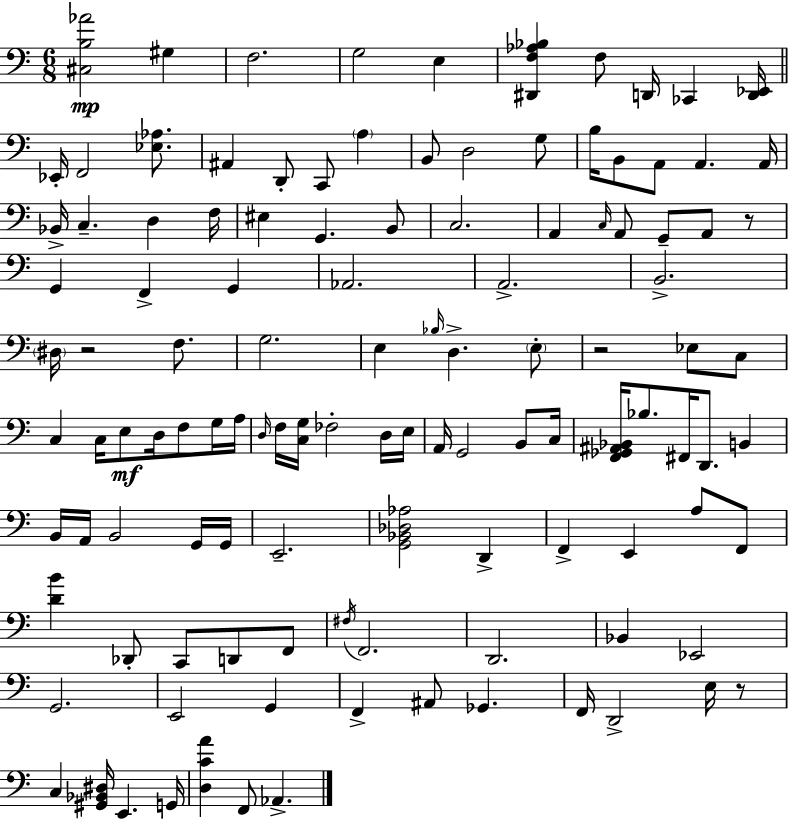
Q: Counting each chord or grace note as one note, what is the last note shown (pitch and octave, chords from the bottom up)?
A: Ab2